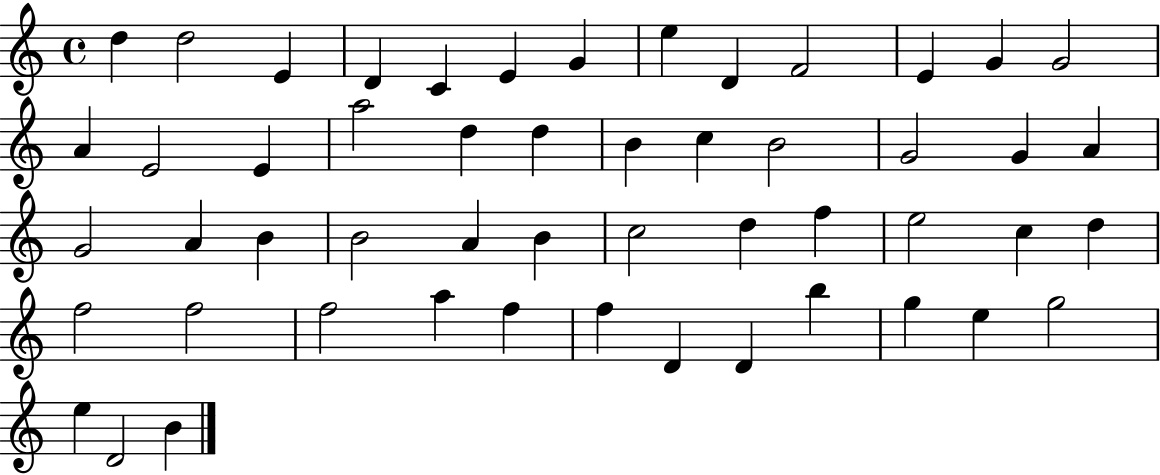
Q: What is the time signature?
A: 4/4